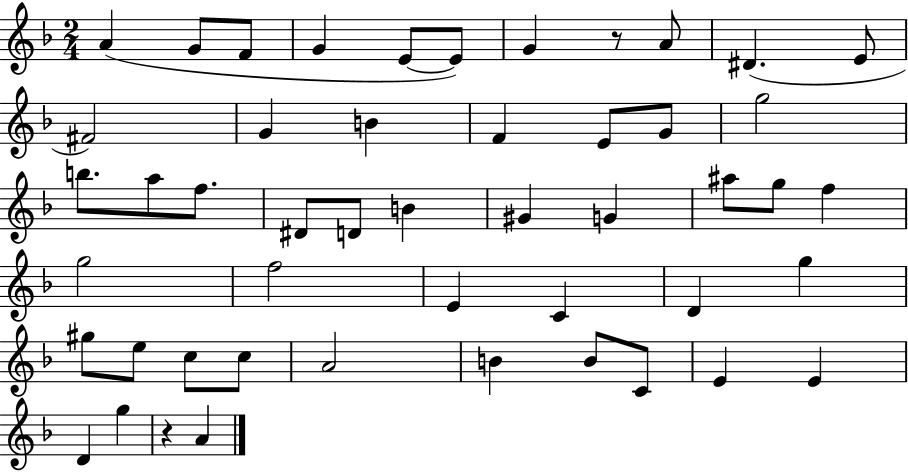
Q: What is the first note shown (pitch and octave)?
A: A4